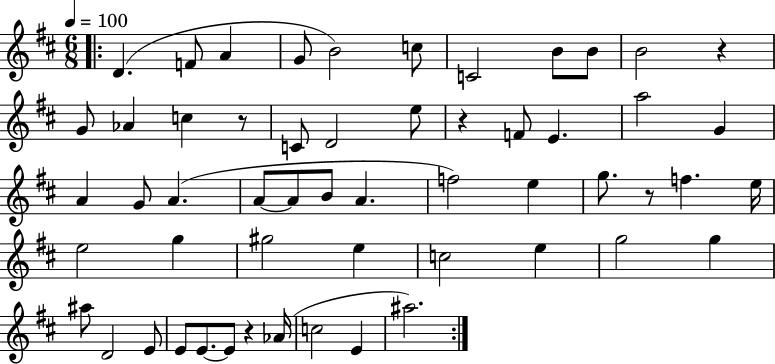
{
  \clef treble
  \numericTimeSignature
  \time 6/8
  \key d \major
  \tempo 4 = 100
  \repeat volta 2 { \bar ".|:" d'4.( f'8 a'4 | g'8 b'2) c''8 | c'2 b'8 b'8 | b'2 r4 | \break g'8 aes'4 c''4 r8 | c'8 d'2 e''8 | r4 f'8 e'4. | a''2 g'4 | \break a'4 g'8 a'4.( | a'8~ a'8 b'8 a'4. | f''2) e''4 | g''8. r8 f''4. e''16 | \break e''2 g''4 | gis''2 e''4 | c''2 e''4 | g''2 g''4 | \break ais''8 d'2 e'8 | e'8 e'8.~ e'8 r4 aes'16( | c''2 e'4 | ais''2.) | \break }
}